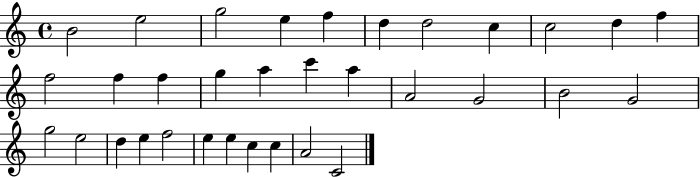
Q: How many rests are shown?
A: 0